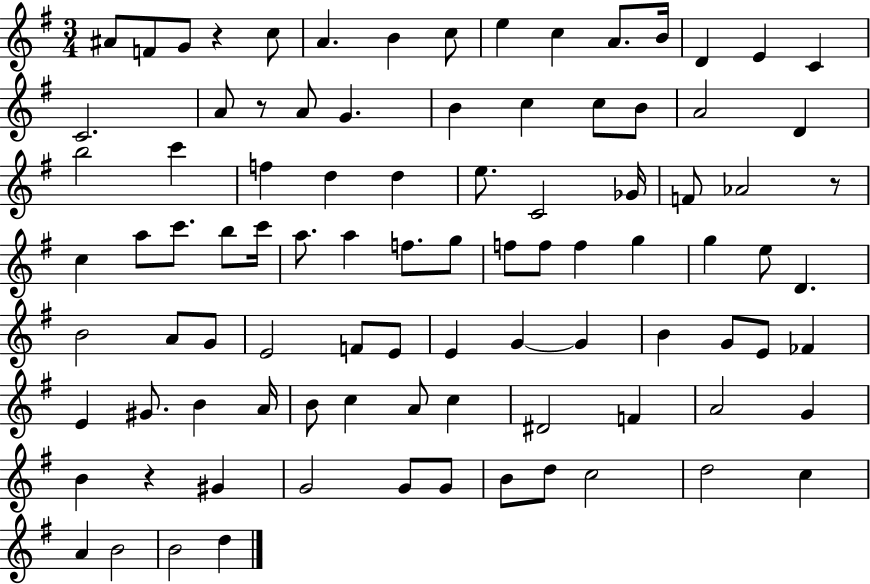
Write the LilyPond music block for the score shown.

{
  \clef treble
  \numericTimeSignature
  \time 3/4
  \key g \major
  ais'8 f'8 g'8 r4 c''8 | a'4. b'4 c''8 | e''4 c''4 a'8. b'16 | d'4 e'4 c'4 | \break c'2. | a'8 r8 a'8 g'4. | b'4 c''4 c''8 b'8 | a'2 d'4 | \break b''2 c'''4 | f''4 d''4 d''4 | e''8. c'2 ges'16 | f'8 aes'2 r8 | \break c''4 a''8 c'''8. b''8 c'''16 | a''8. a''4 f''8. g''8 | f''8 f''8 f''4 g''4 | g''4 e''8 d'4. | \break b'2 a'8 g'8 | e'2 f'8 e'8 | e'4 g'4~ g'4 | b'4 g'8 e'8 fes'4 | \break e'4 gis'8. b'4 a'16 | b'8 c''4 a'8 c''4 | dis'2 f'4 | a'2 g'4 | \break b'4 r4 gis'4 | g'2 g'8 g'8 | b'8 d''8 c''2 | d''2 c''4 | \break a'4 b'2 | b'2 d''4 | \bar "|."
}